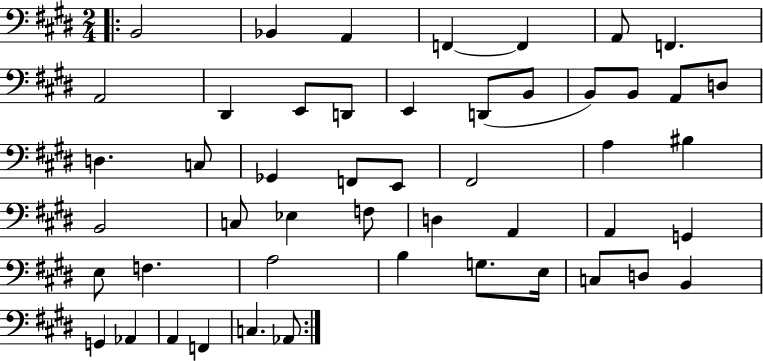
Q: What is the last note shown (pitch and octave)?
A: Ab2